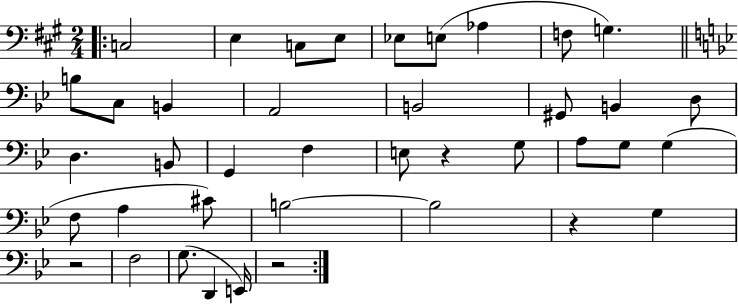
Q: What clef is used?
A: bass